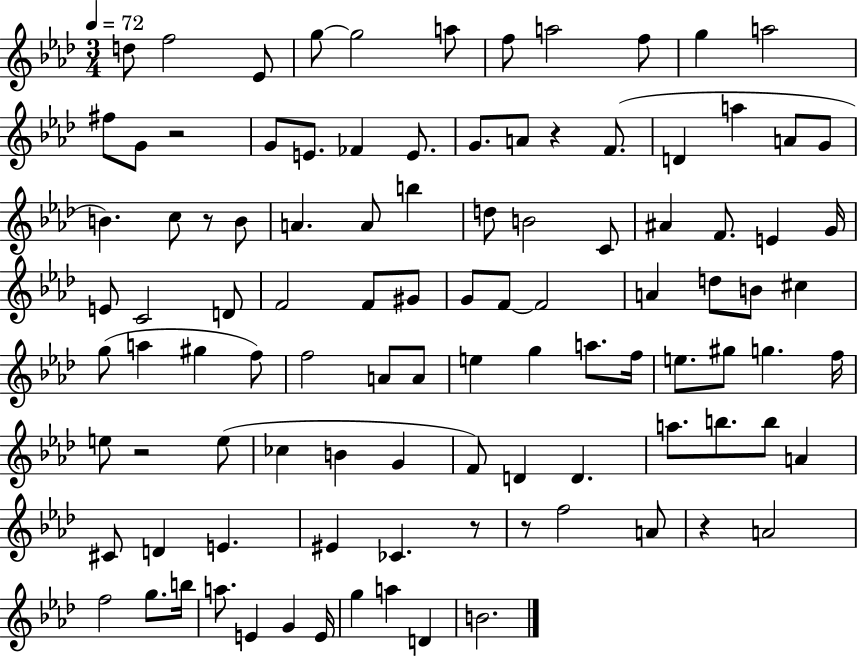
D5/e F5/h Eb4/e G5/e G5/h A5/e F5/e A5/h F5/e G5/q A5/h F#5/e G4/e R/h G4/e E4/e. Fb4/q E4/e. G4/e. A4/e R/q F4/e. D4/q A5/q A4/e G4/e B4/q. C5/e R/e B4/e A4/q. A4/e B5/q D5/e B4/h C4/e A#4/q F4/e. E4/q G4/s E4/e C4/h D4/e F4/h F4/e G#4/e G4/e F4/e F4/h A4/q D5/e B4/e C#5/q G5/e A5/q G#5/q F5/e F5/h A4/e A4/e E5/q G5/q A5/e. F5/s E5/e. G#5/e G5/q. F5/s E5/e R/h E5/e Cb5/q B4/q G4/q F4/e D4/q D4/q. A5/e. B5/e. B5/e A4/q C#4/e D4/q E4/q. E#4/q Cb4/q. R/e R/e F5/h A4/e R/q A4/h F5/h G5/e. B5/s A5/e. E4/q G4/q E4/s G5/q A5/q D4/q B4/h.